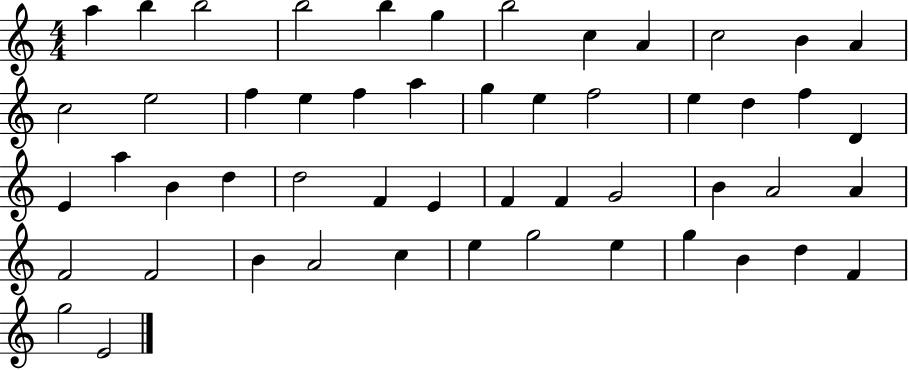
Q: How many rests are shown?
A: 0